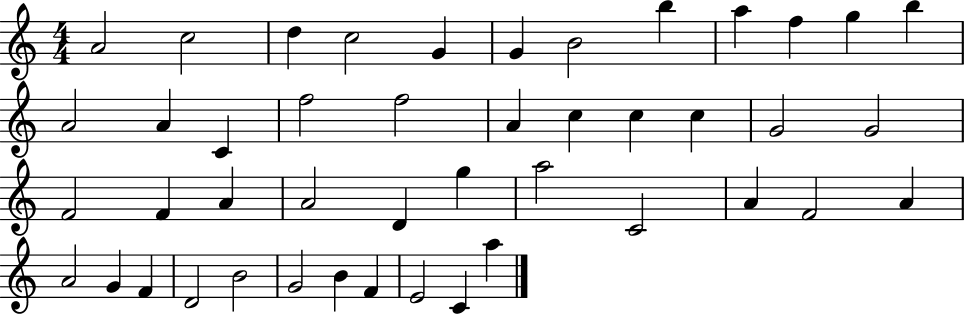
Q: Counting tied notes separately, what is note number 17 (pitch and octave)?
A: F5